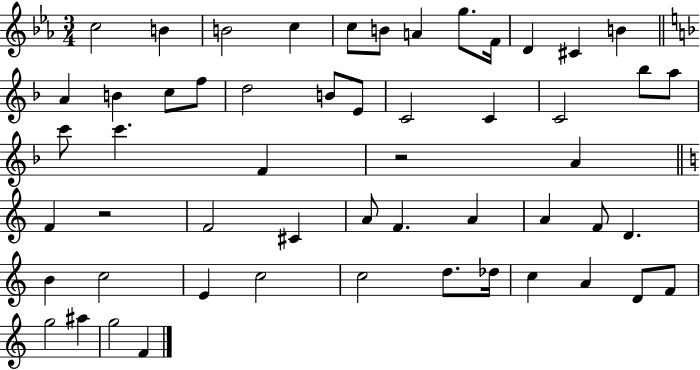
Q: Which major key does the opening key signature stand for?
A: Eb major